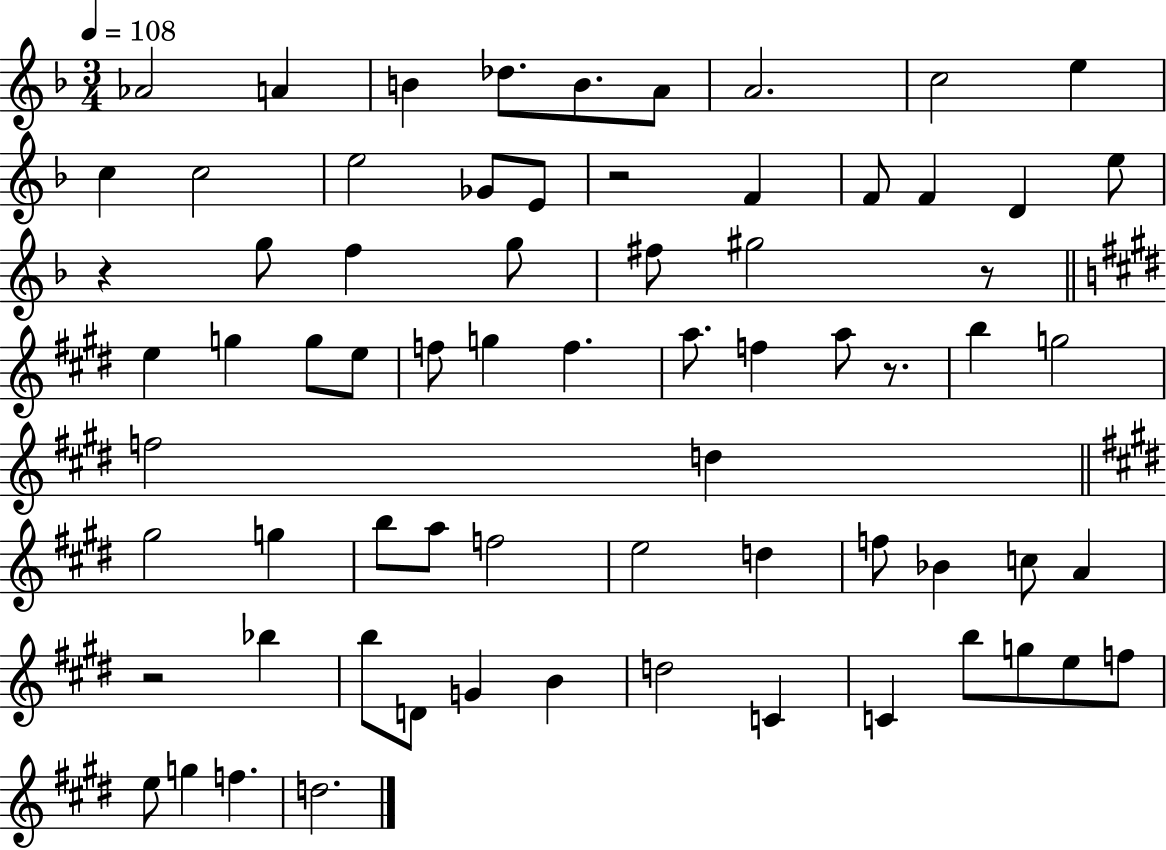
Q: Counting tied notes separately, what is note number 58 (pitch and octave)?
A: B5